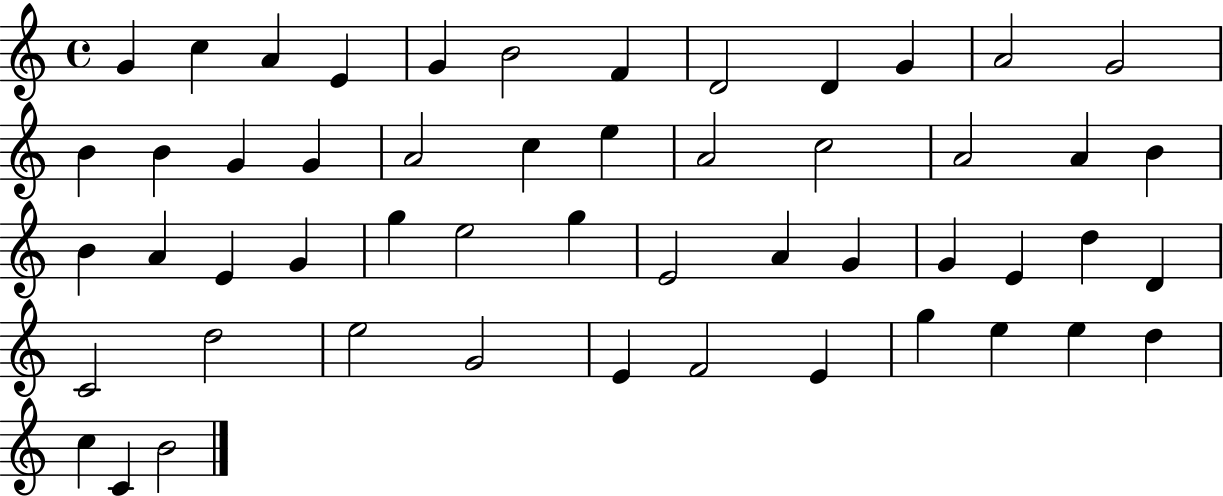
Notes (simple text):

G4/q C5/q A4/q E4/q G4/q B4/h F4/q D4/h D4/q G4/q A4/h G4/h B4/q B4/q G4/q G4/q A4/h C5/q E5/q A4/h C5/h A4/h A4/q B4/q B4/q A4/q E4/q G4/q G5/q E5/h G5/q E4/h A4/q G4/q G4/q E4/q D5/q D4/q C4/h D5/h E5/h G4/h E4/q F4/h E4/q G5/q E5/q E5/q D5/q C5/q C4/q B4/h